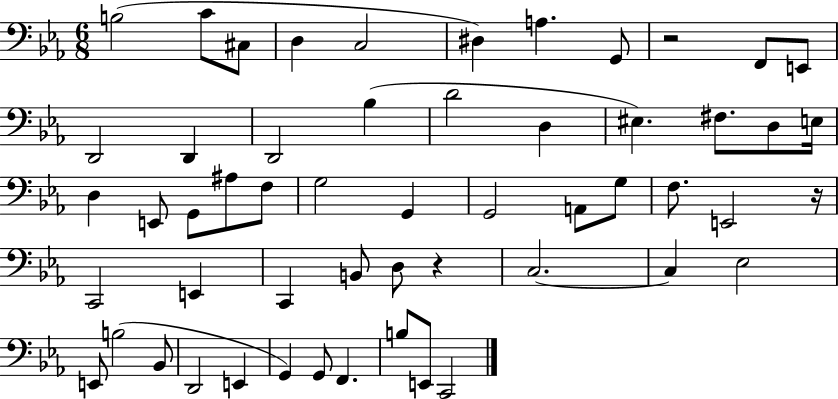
{
  \clef bass
  \numericTimeSignature
  \time 6/8
  \key ees \major
  b2( c'8 cis8 | d4 c2 | dis4) a4. g,8 | r2 f,8 e,8 | \break d,2 d,4 | d,2 bes4( | d'2 d4 | eis4.) fis8. d8 e16 | \break d4 e,8 g,8 ais8 f8 | g2 g,4 | g,2 a,8 g8 | f8. e,2 r16 | \break c,2 e,4 | c,4 b,8 d8 r4 | c2.~ | c4 ees2 | \break e,8 b2( bes,8 | d,2 e,4 | g,4) g,8 f,4. | b8 e,8 c,2 | \break \bar "|."
}